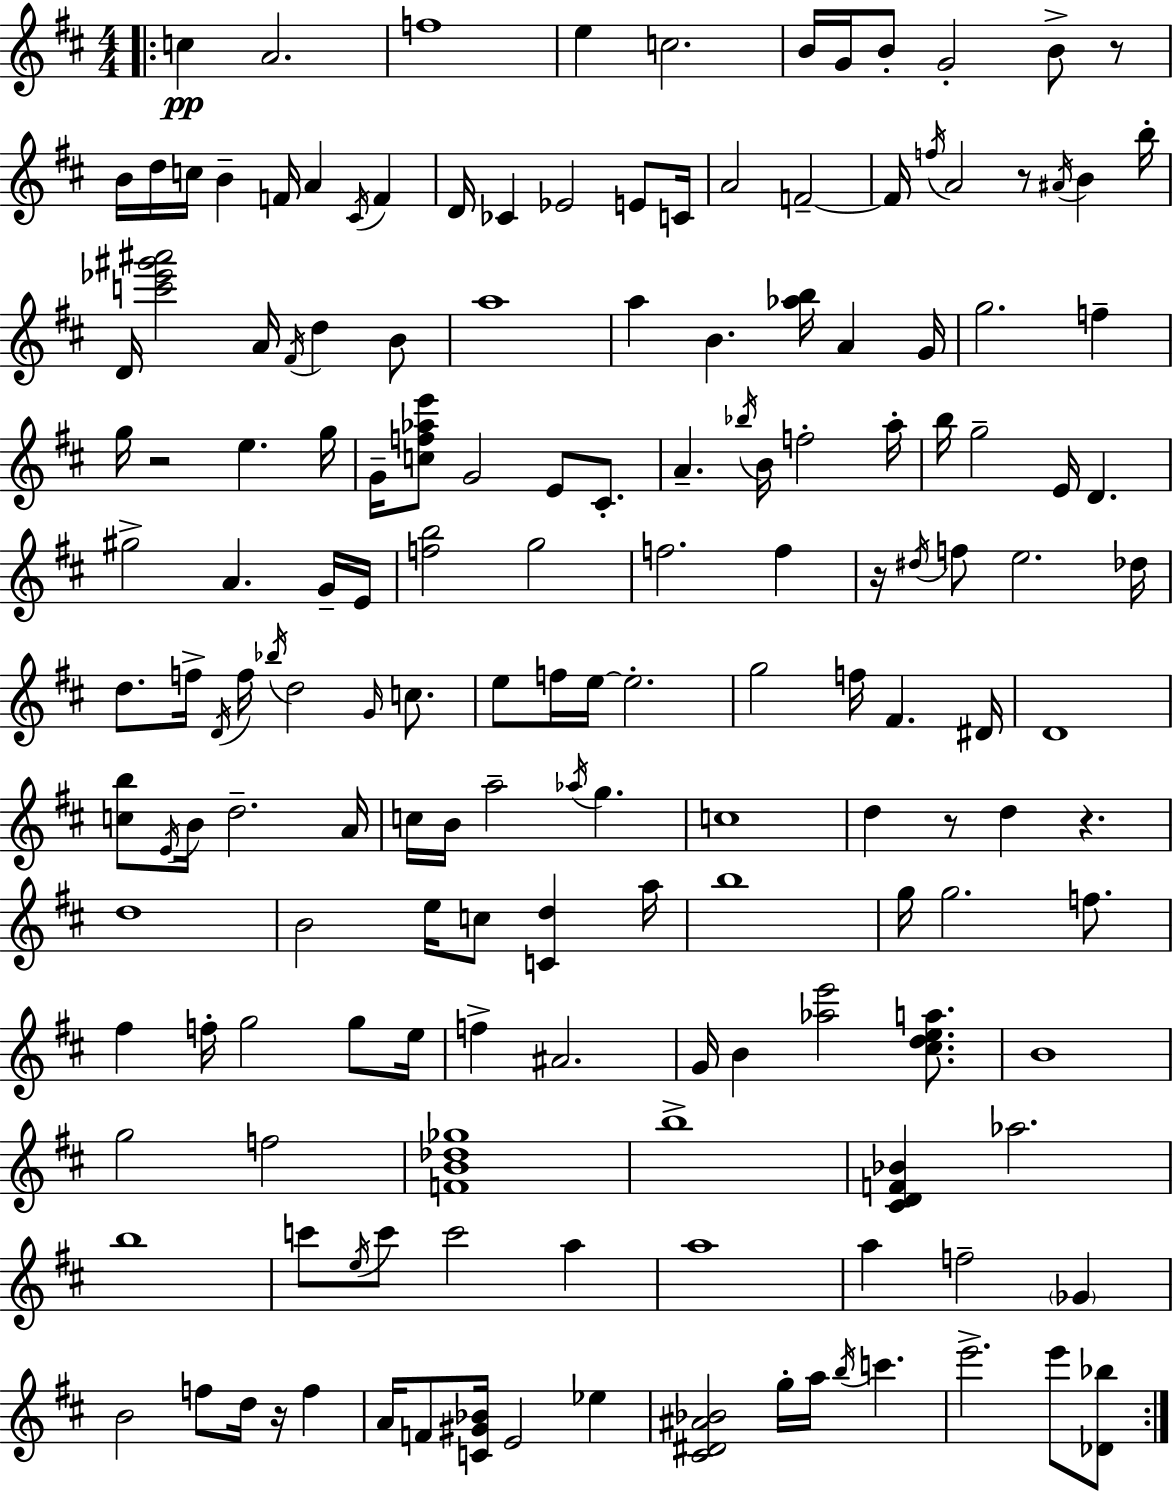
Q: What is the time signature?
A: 4/4